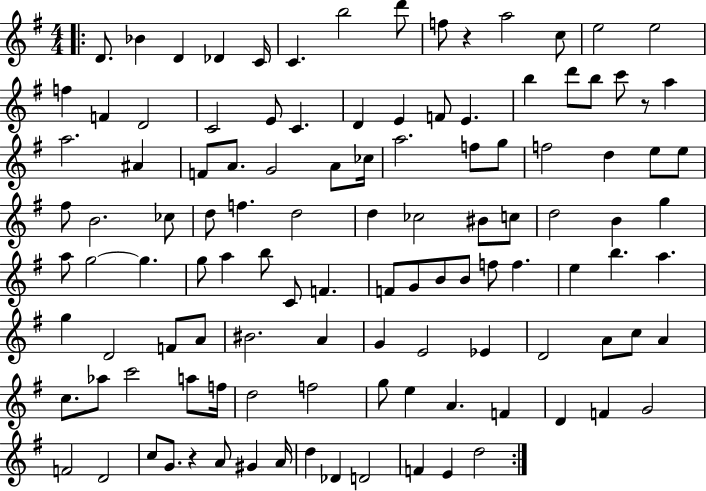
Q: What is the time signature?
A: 4/4